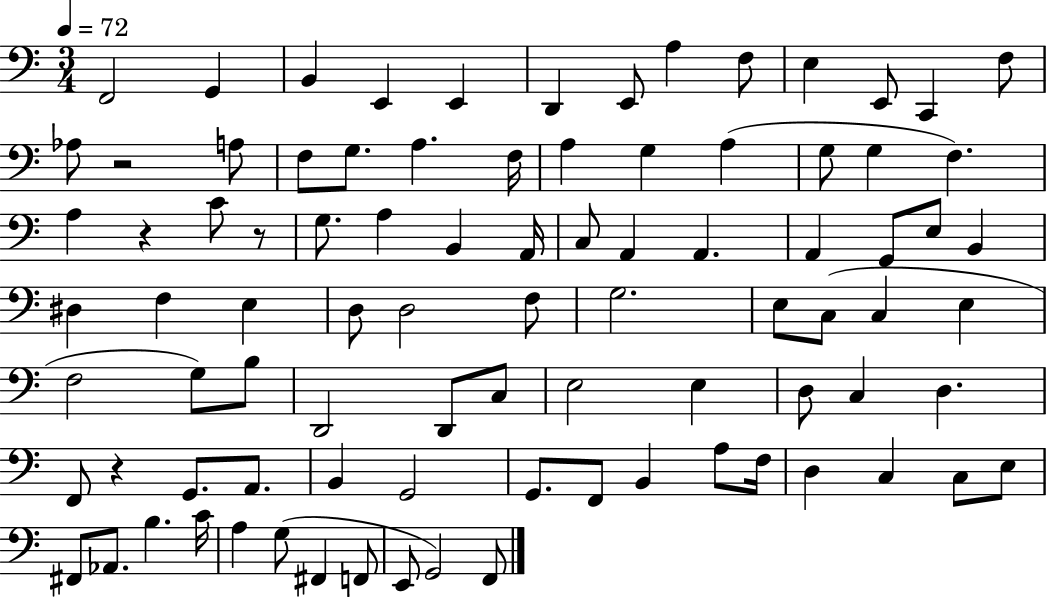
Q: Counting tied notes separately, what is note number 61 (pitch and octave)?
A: F2